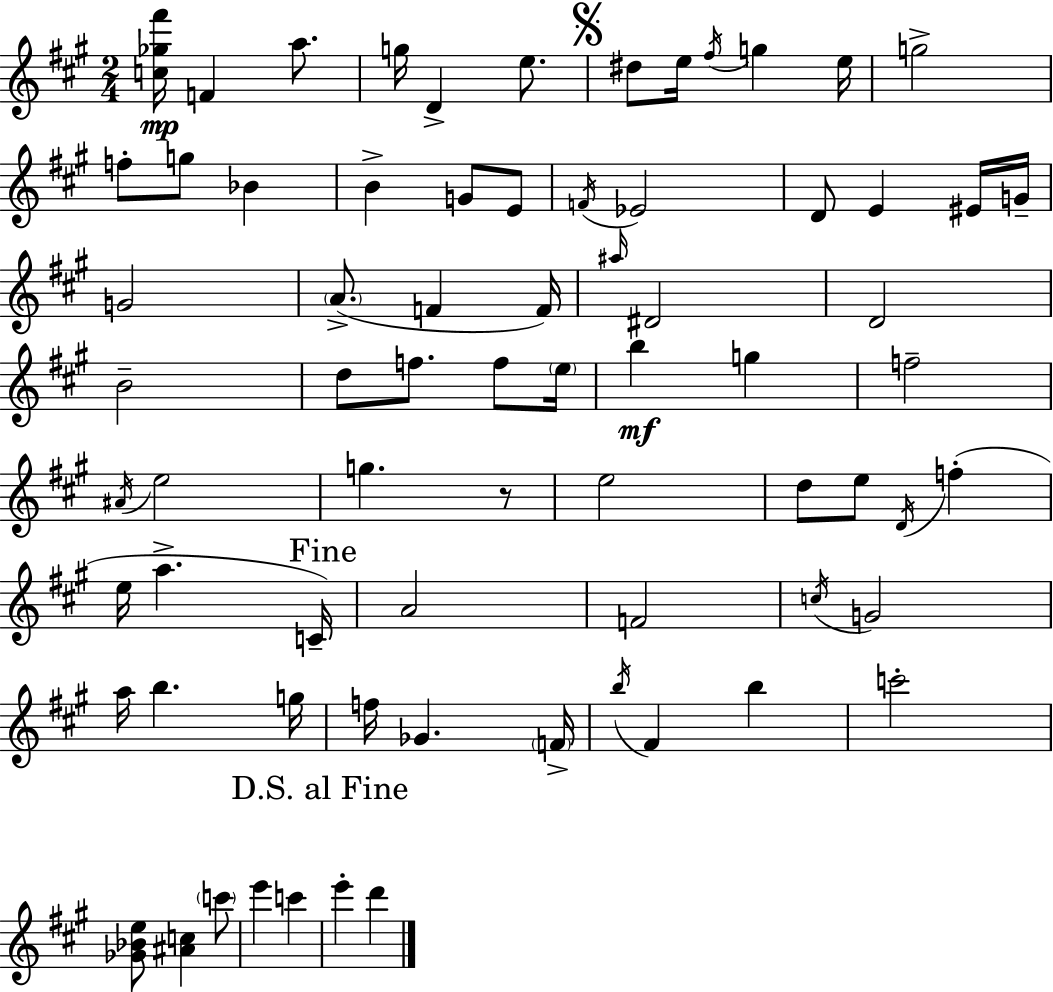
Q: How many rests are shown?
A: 1